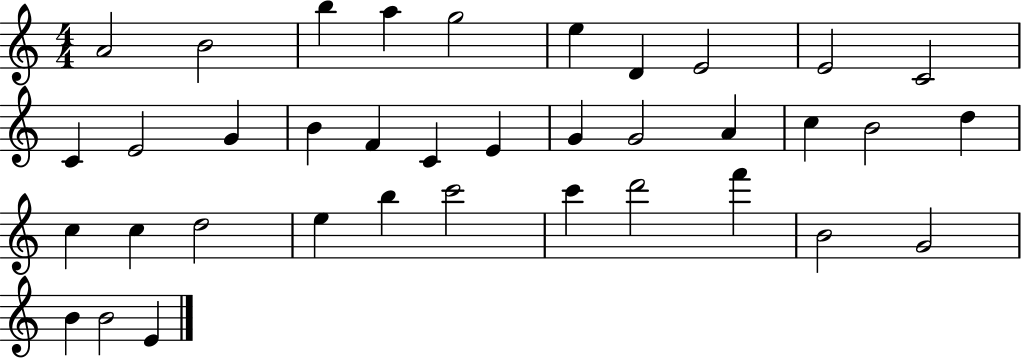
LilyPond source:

{
  \clef treble
  \numericTimeSignature
  \time 4/4
  \key c \major
  a'2 b'2 | b''4 a''4 g''2 | e''4 d'4 e'2 | e'2 c'2 | \break c'4 e'2 g'4 | b'4 f'4 c'4 e'4 | g'4 g'2 a'4 | c''4 b'2 d''4 | \break c''4 c''4 d''2 | e''4 b''4 c'''2 | c'''4 d'''2 f'''4 | b'2 g'2 | \break b'4 b'2 e'4 | \bar "|."
}